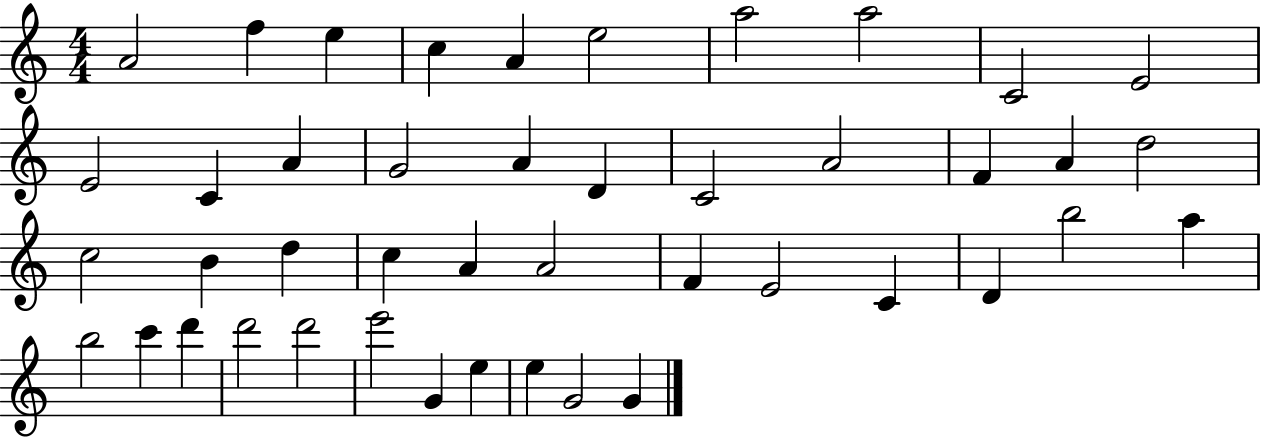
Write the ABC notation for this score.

X:1
T:
M:4/4
L:1/8
K:C
A4 f2 e2 | c2 A2 e4 | a4 a4 | C4 E4 |
E4 C2 A2 | G4 A2 D2 | C4 A4 | F2 A2 d4 |
c4 B2 d2 | c2 A2 A4 | F2 E4 C2 | D2 b4 a2 |
b4 c'2 d'2 | d'4 d'4 | e'4 G2 e2 | e2 G4 G2 |]